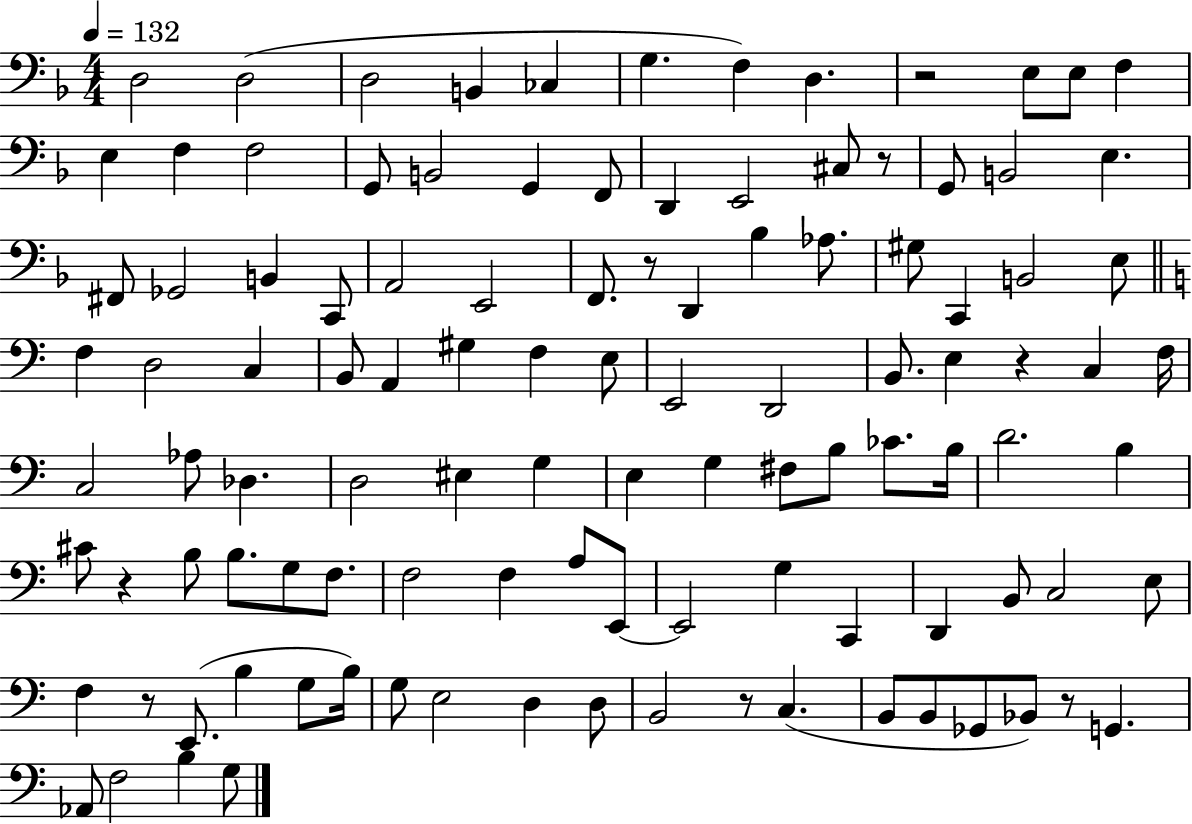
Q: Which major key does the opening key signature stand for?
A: F major